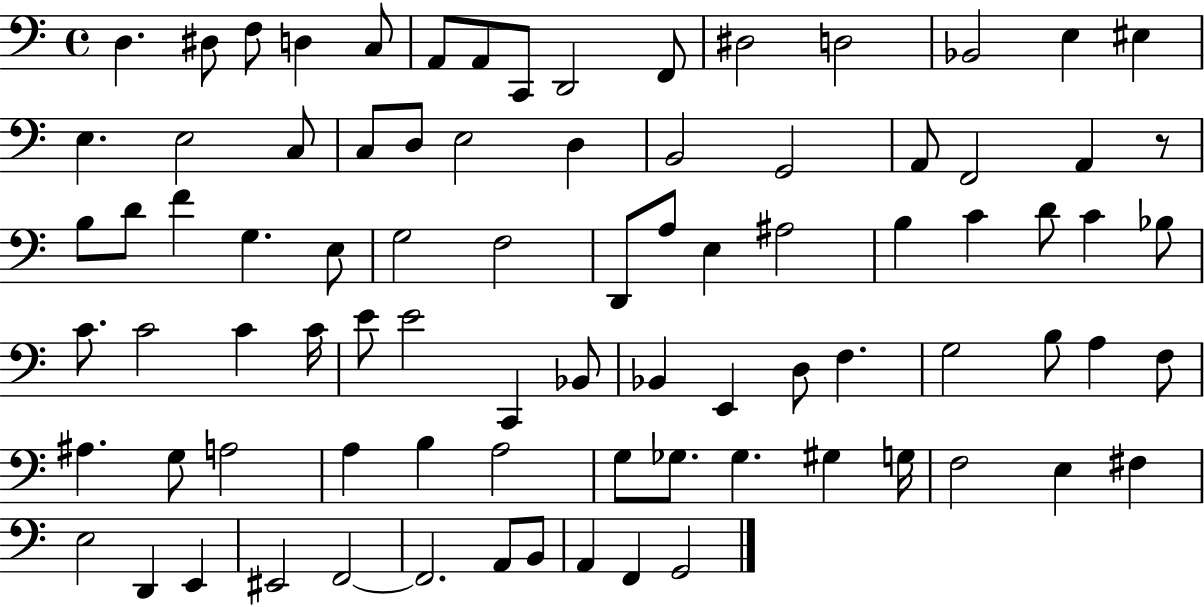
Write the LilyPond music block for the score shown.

{
  \clef bass
  \time 4/4
  \defaultTimeSignature
  \key c \major
  d4. dis8 f8 d4 c8 | a,8 a,8 c,8 d,2 f,8 | dis2 d2 | bes,2 e4 eis4 | \break e4. e2 c8 | c8 d8 e2 d4 | b,2 g,2 | a,8 f,2 a,4 r8 | \break b8 d'8 f'4 g4. e8 | g2 f2 | d,8 a8 e4 ais2 | b4 c'4 d'8 c'4 bes8 | \break c'8. c'2 c'4 c'16 | e'8 e'2 c,4 bes,8 | bes,4 e,4 d8 f4. | g2 b8 a4 f8 | \break ais4. g8 a2 | a4 b4 a2 | g8 ges8. ges4. gis4 g16 | f2 e4 fis4 | \break e2 d,4 e,4 | eis,2 f,2~ | f,2. a,8 b,8 | a,4 f,4 g,2 | \break \bar "|."
}